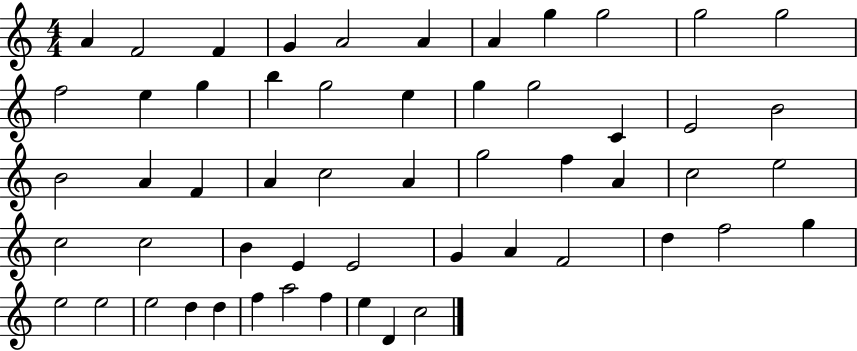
{
  \clef treble
  \numericTimeSignature
  \time 4/4
  \key c \major
  a'4 f'2 f'4 | g'4 a'2 a'4 | a'4 g''4 g''2 | g''2 g''2 | \break f''2 e''4 g''4 | b''4 g''2 e''4 | g''4 g''2 c'4 | e'2 b'2 | \break b'2 a'4 f'4 | a'4 c''2 a'4 | g''2 f''4 a'4 | c''2 e''2 | \break c''2 c''2 | b'4 e'4 e'2 | g'4 a'4 f'2 | d''4 f''2 g''4 | \break e''2 e''2 | e''2 d''4 d''4 | f''4 a''2 f''4 | e''4 d'4 c''2 | \break \bar "|."
}